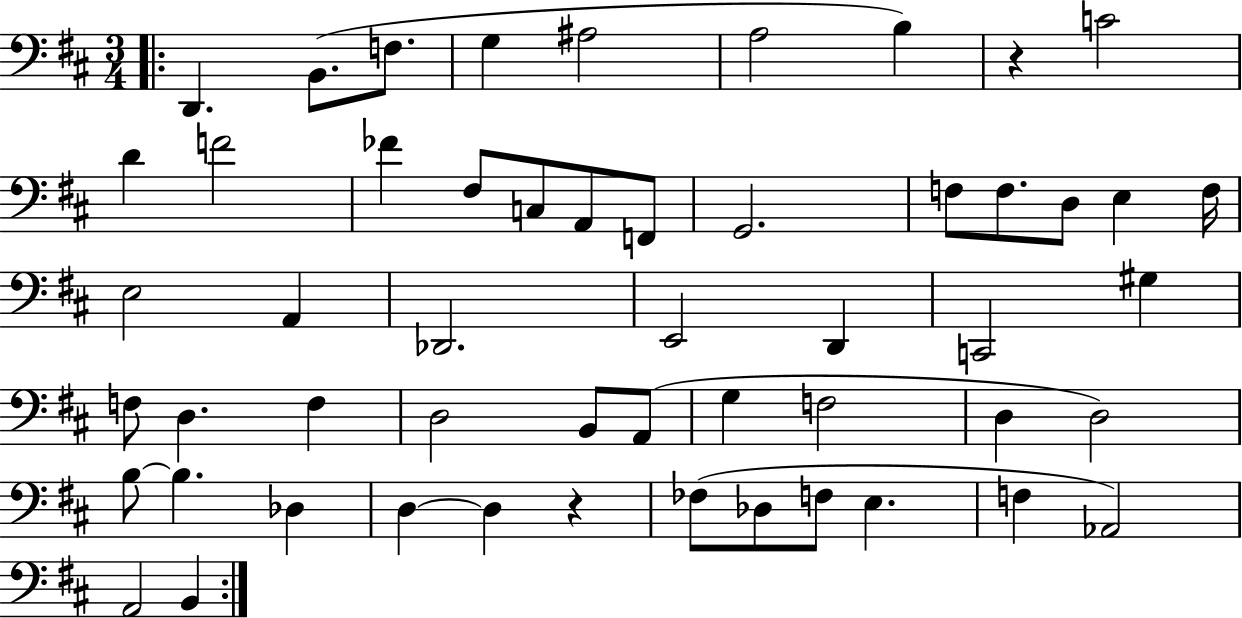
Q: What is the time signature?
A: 3/4